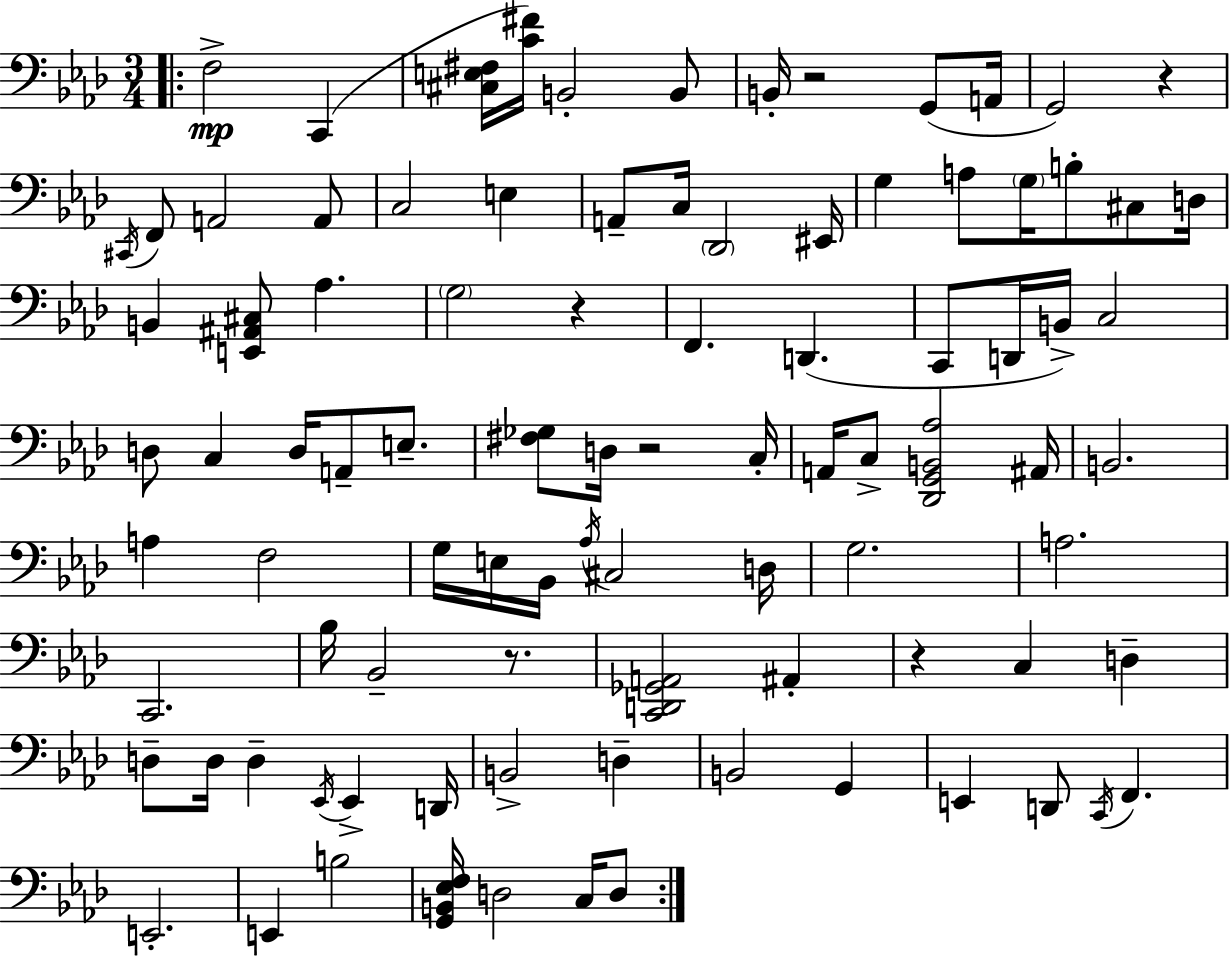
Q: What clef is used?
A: bass